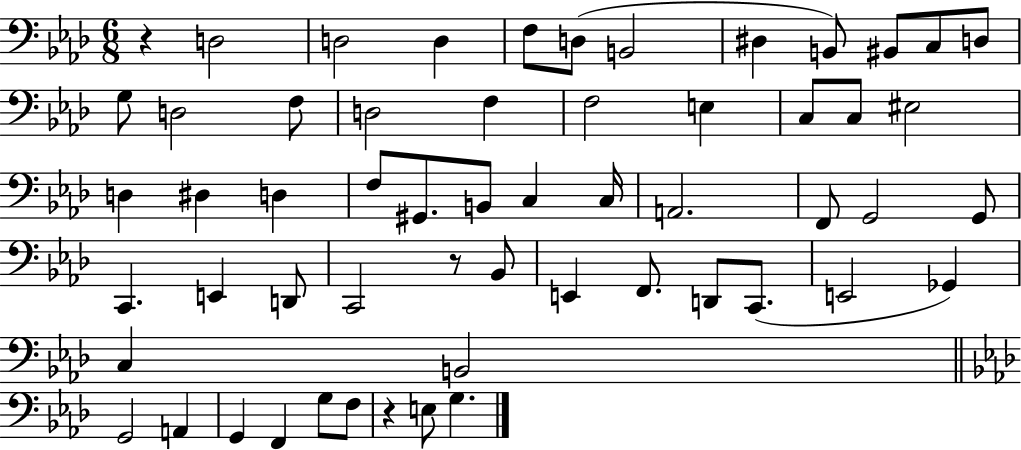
{
  \clef bass
  \numericTimeSignature
  \time 6/8
  \key aes \major
  r4 d2 | d2 d4 | f8 d8( b,2 | dis4 b,8) bis,8 c8 d8 | \break g8 d2 f8 | d2 f4 | f2 e4 | c8 c8 eis2 | \break d4 dis4 d4 | f8 gis,8. b,8 c4 c16 | a,2. | f,8 g,2 g,8 | \break c,4. e,4 d,8 | c,2 r8 bes,8 | e,4 f,8. d,8 c,8.( | e,2 ges,4) | \break c4 b,2 | \bar "||" \break \key f \minor g,2 a,4 | g,4 f,4 g8 f8 | r4 e8 g4. | \bar "|."
}